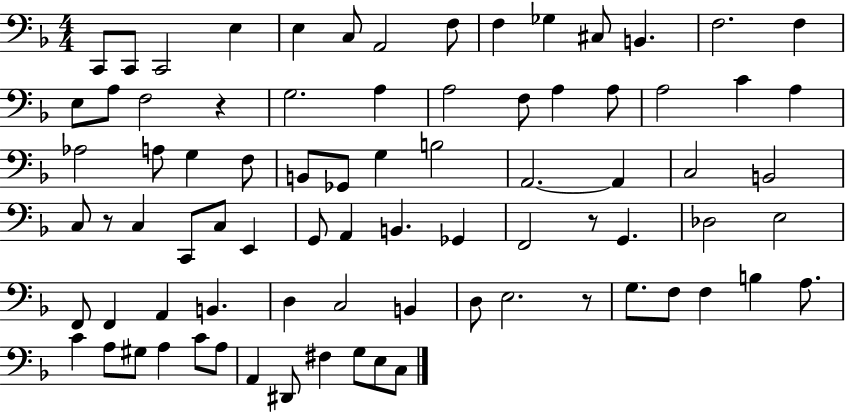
C2/e C2/e C2/h E3/q E3/q C3/e A2/h F3/e F3/q Gb3/q C#3/e B2/q. F3/h. F3/q E3/e A3/e F3/h R/q G3/h. A3/q A3/h F3/e A3/q A3/e A3/h C4/q A3/q Ab3/h A3/e G3/q F3/e B2/e Gb2/e G3/q B3/h A2/h. A2/q C3/h B2/h C3/e R/e C3/q C2/e C3/e E2/q G2/e A2/q B2/q. Gb2/q F2/h R/e G2/q. Db3/h E3/h F2/e F2/q A2/q B2/q. D3/q C3/h B2/q D3/e E3/h. R/e G3/e. F3/e F3/q B3/q A3/e. C4/q A3/e G#3/e A3/q C4/e A3/e A2/q D#2/e F#3/q G3/e E3/e C3/e